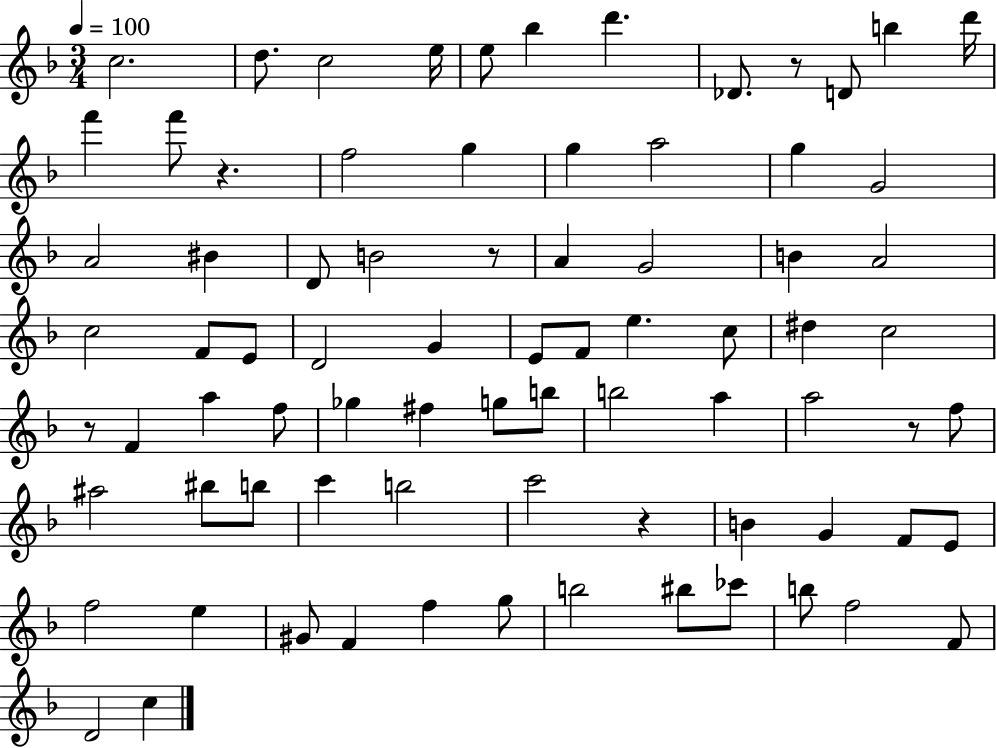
{
  \clef treble
  \numericTimeSignature
  \time 3/4
  \key f \major
  \tempo 4 = 100
  c''2. | d''8. c''2 e''16 | e''8 bes''4 d'''4. | des'8. r8 d'8 b''4 d'''16 | \break f'''4 f'''8 r4. | f''2 g''4 | g''4 a''2 | g''4 g'2 | \break a'2 bis'4 | d'8 b'2 r8 | a'4 g'2 | b'4 a'2 | \break c''2 f'8 e'8 | d'2 g'4 | e'8 f'8 e''4. c''8 | dis''4 c''2 | \break r8 f'4 a''4 f''8 | ges''4 fis''4 g''8 b''8 | b''2 a''4 | a''2 r8 f''8 | \break ais''2 bis''8 b''8 | c'''4 b''2 | c'''2 r4 | b'4 g'4 f'8 e'8 | \break f''2 e''4 | gis'8 f'4 f''4 g''8 | b''2 bis''8 ces'''8 | b''8 f''2 f'8 | \break d'2 c''4 | \bar "|."
}